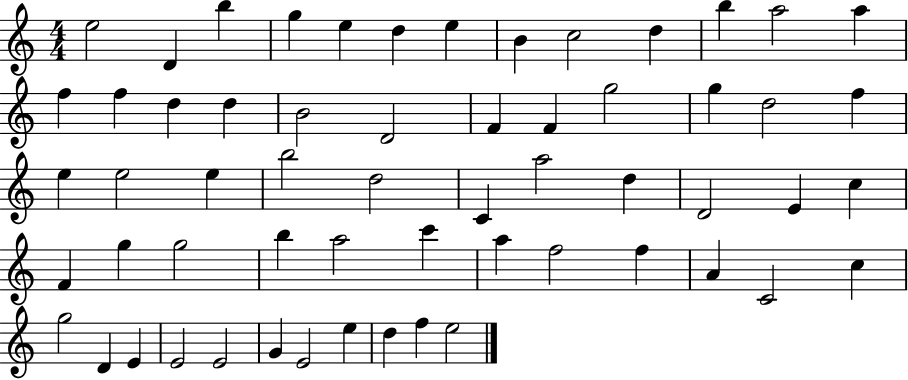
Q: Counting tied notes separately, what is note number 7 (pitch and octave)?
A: E5